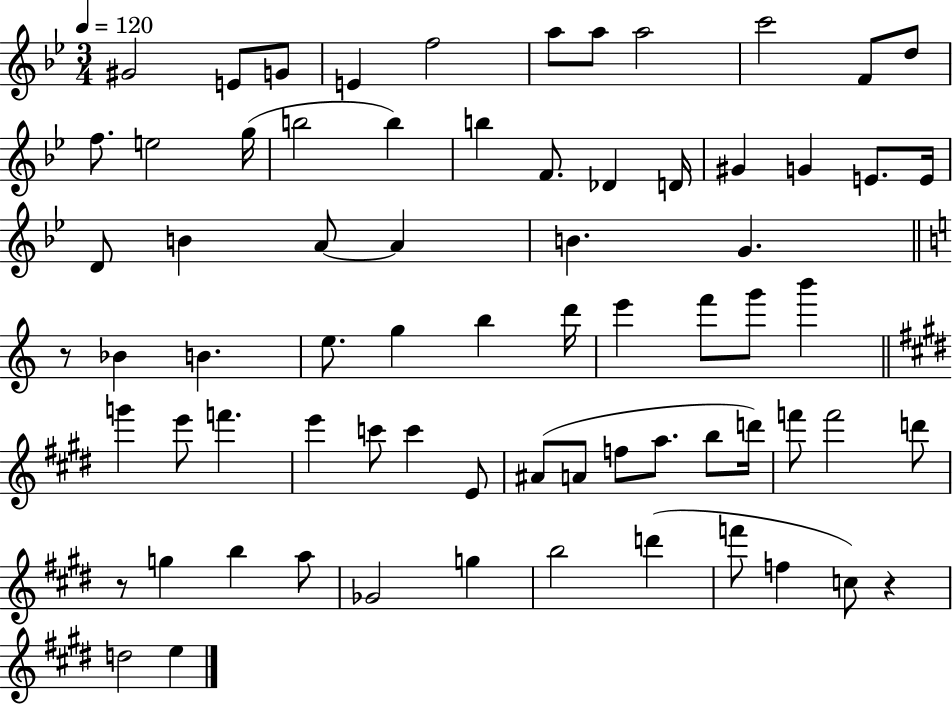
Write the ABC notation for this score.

X:1
T:
M:3/4
L:1/8
Q:1/4=120
K:Bb
^G4 =E =G | =E2 f4 | a a a4 | c'4 F d |
f3/2 =e4 (g/2 | =b4 =b2) | =b2 F3/2 _D2 =D/2 | ^G2 =G2 =E3/2 =E/2 |
D =B2 A- A2 | =B3 G3 ||
K:Am
z _B2 =B3 | e3/2 g2 b2 d'/2 | e'2 f' g' b'2 ||
K:E
=g'2 e' =f'3 | e'2 =c' =c'2 E | (^A =A =f =a3/2 b =d'/2) | =f' =f'4 =d' |
z =g2 b2 a | _G4 =g2 | b4 (=d'2 | =f' =f2 =c) z2 |
=d4 e2 |]